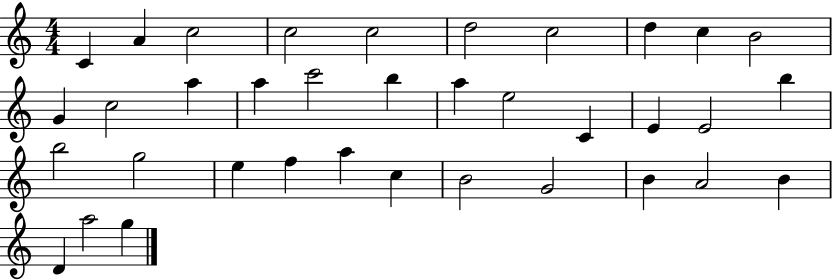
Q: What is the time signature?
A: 4/4